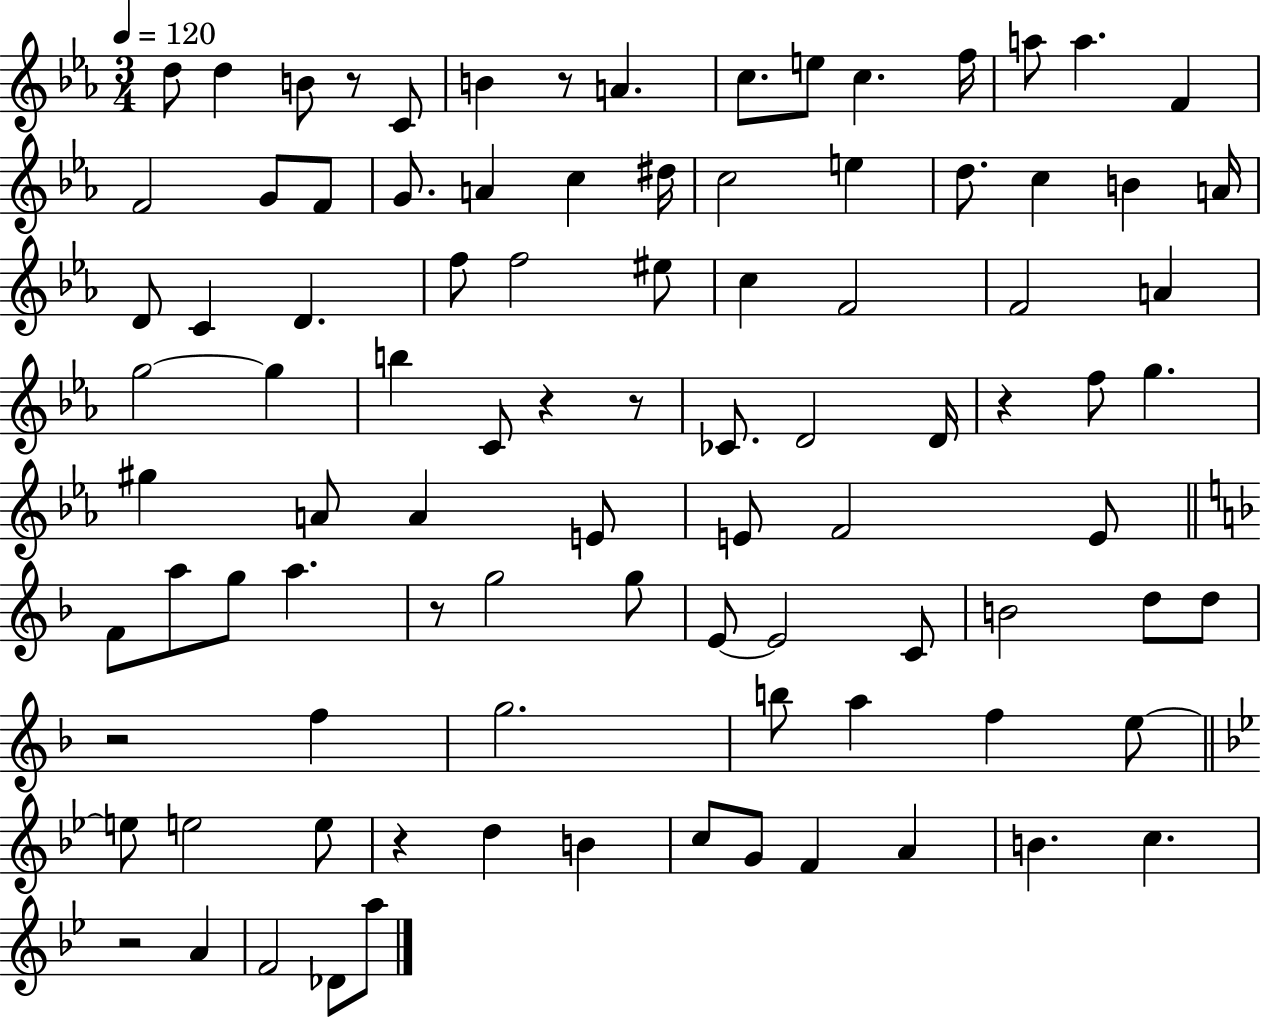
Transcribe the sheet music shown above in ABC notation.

X:1
T:
M:3/4
L:1/8
Q:1/4=120
K:Eb
d d2 =B z C | =B2 z =A3 | c3/2 =e c3 f/2 | =a =a3 F2 |
F4 G F | G3/2 =A2 c2 ^d/2 | c4 =e2 | d3/2 c2 =B2 =A/2 |
D C2 D3 | f f4 ^e | c2 F4 | F4 =A2 |
g4- g2 | =b2 C z2 z | _C3/2 D4 D/2 | z2 f g3 |
^g2 =A =A2 =E | =E F4 =E ||
K:Dm
F a g a3 | z g4 g | E- E4 C | =B4 d d |
z4 f2 | g6 | =b a2 f2 e- ||
K:Gm
=e =e4 =e | z2 d2 =B2 | c G F2 A2 | =B3 c3 |
z4 A2 | F4 _D a |]